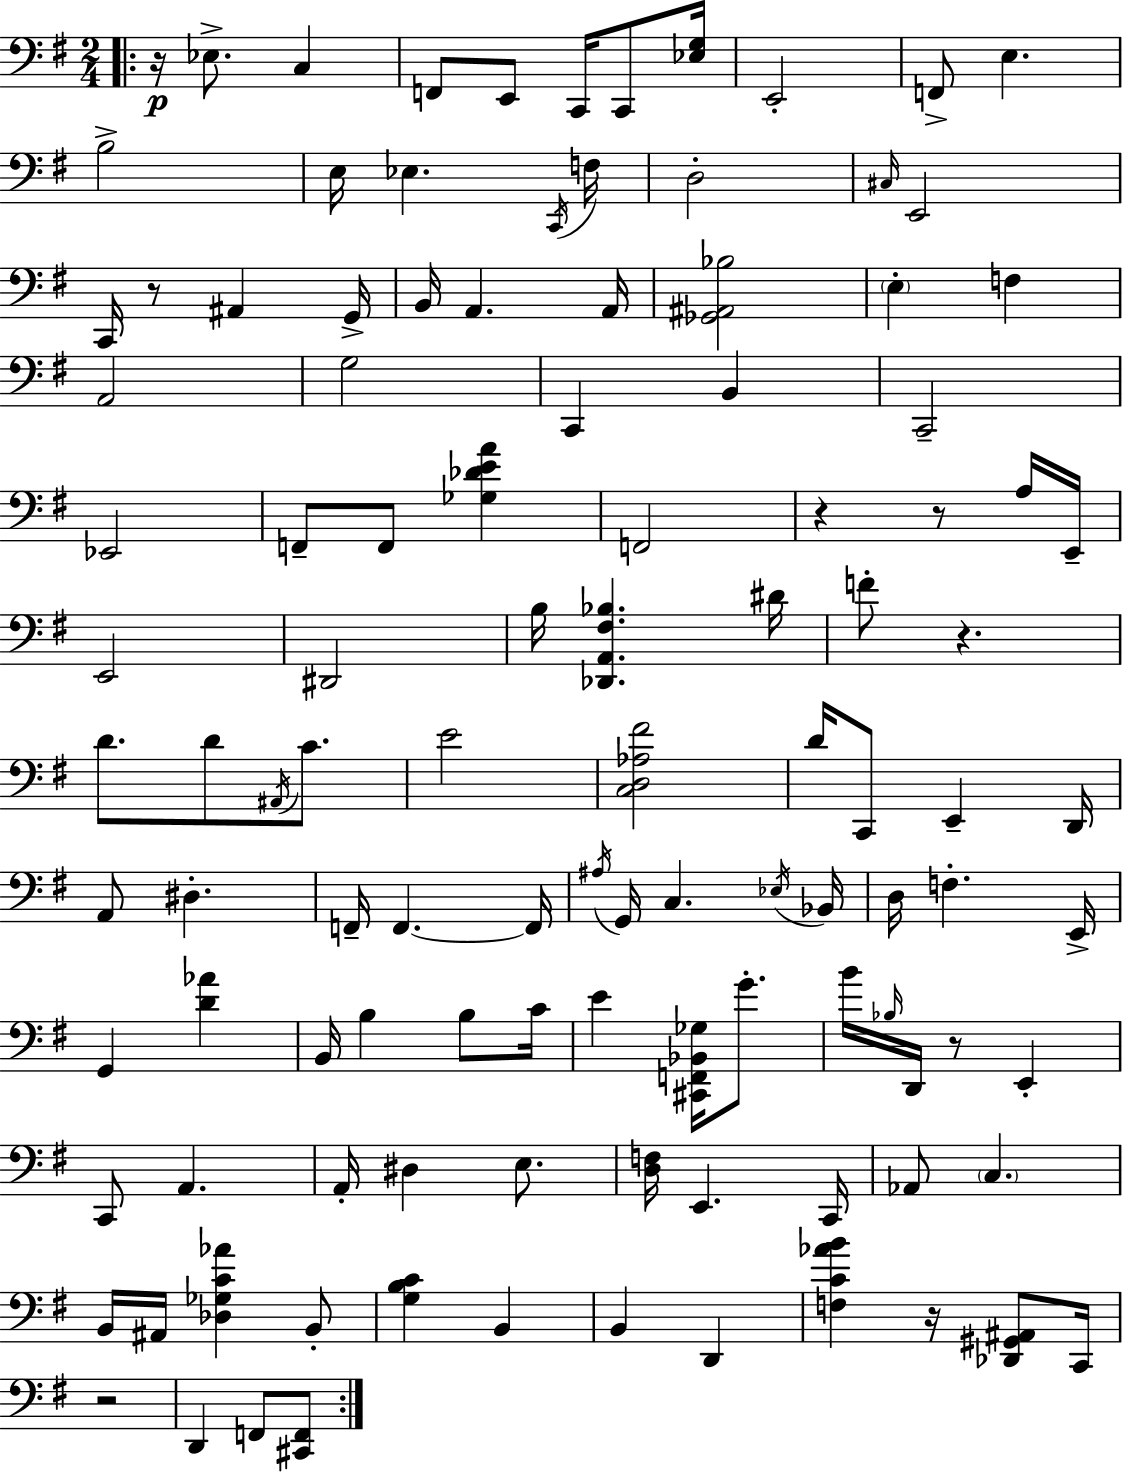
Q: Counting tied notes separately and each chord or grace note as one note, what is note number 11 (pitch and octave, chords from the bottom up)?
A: B3